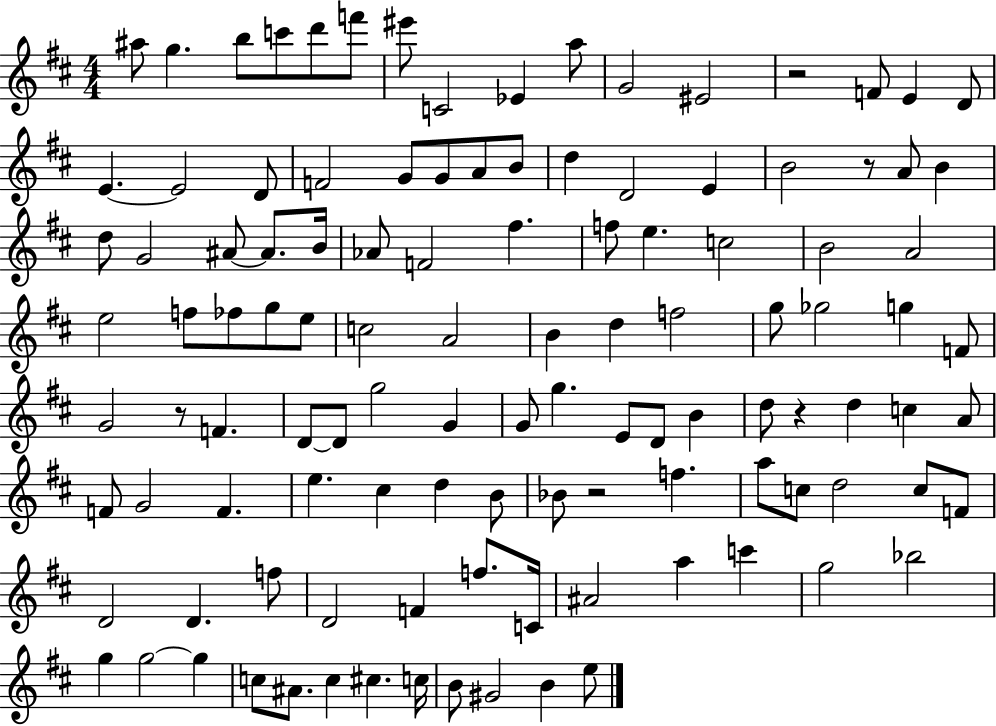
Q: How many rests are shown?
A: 5